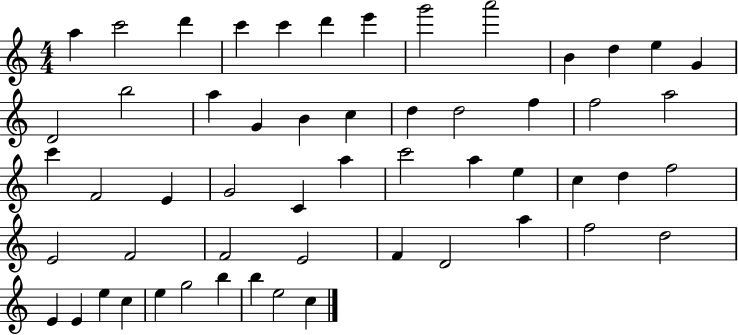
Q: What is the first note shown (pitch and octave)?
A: A5